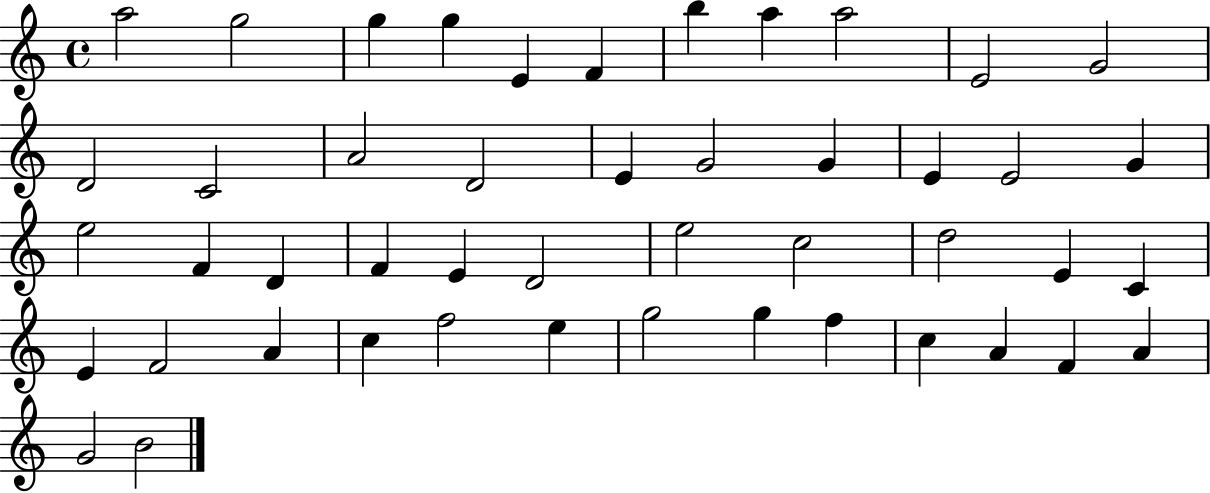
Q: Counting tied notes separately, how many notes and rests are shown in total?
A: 47